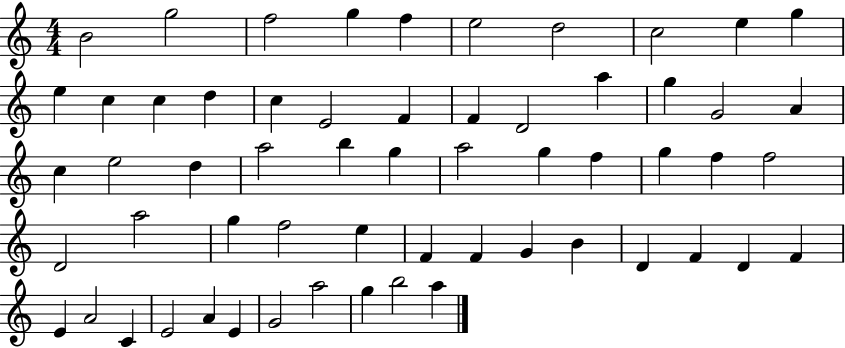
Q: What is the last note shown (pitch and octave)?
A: A5